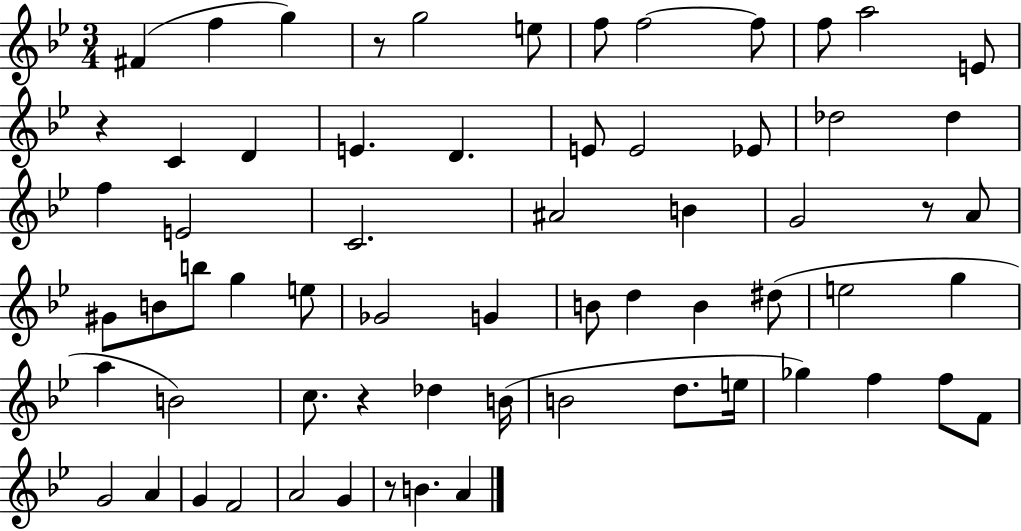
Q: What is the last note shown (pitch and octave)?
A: A4